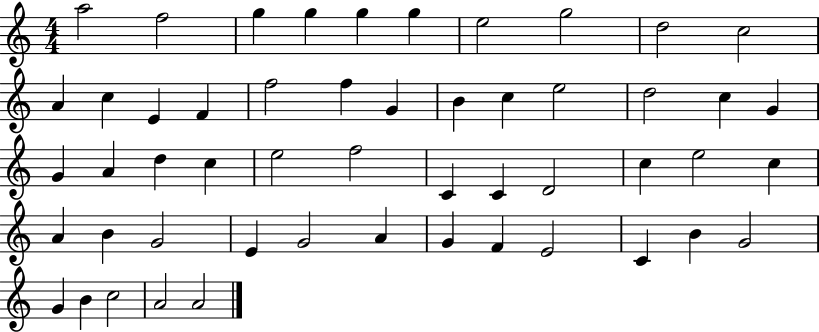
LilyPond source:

{
  \clef treble
  \numericTimeSignature
  \time 4/4
  \key c \major
  a''2 f''2 | g''4 g''4 g''4 g''4 | e''2 g''2 | d''2 c''2 | \break a'4 c''4 e'4 f'4 | f''2 f''4 g'4 | b'4 c''4 e''2 | d''2 c''4 g'4 | \break g'4 a'4 d''4 c''4 | e''2 f''2 | c'4 c'4 d'2 | c''4 e''2 c''4 | \break a'4 b'4 g'2 | e'4 g'2 a'4 | g'4 f'4 e'2 | c'4 b'4 g'2 | \break g'4 b'4 c''2 | a'2 a'2 | \bar "|."
}